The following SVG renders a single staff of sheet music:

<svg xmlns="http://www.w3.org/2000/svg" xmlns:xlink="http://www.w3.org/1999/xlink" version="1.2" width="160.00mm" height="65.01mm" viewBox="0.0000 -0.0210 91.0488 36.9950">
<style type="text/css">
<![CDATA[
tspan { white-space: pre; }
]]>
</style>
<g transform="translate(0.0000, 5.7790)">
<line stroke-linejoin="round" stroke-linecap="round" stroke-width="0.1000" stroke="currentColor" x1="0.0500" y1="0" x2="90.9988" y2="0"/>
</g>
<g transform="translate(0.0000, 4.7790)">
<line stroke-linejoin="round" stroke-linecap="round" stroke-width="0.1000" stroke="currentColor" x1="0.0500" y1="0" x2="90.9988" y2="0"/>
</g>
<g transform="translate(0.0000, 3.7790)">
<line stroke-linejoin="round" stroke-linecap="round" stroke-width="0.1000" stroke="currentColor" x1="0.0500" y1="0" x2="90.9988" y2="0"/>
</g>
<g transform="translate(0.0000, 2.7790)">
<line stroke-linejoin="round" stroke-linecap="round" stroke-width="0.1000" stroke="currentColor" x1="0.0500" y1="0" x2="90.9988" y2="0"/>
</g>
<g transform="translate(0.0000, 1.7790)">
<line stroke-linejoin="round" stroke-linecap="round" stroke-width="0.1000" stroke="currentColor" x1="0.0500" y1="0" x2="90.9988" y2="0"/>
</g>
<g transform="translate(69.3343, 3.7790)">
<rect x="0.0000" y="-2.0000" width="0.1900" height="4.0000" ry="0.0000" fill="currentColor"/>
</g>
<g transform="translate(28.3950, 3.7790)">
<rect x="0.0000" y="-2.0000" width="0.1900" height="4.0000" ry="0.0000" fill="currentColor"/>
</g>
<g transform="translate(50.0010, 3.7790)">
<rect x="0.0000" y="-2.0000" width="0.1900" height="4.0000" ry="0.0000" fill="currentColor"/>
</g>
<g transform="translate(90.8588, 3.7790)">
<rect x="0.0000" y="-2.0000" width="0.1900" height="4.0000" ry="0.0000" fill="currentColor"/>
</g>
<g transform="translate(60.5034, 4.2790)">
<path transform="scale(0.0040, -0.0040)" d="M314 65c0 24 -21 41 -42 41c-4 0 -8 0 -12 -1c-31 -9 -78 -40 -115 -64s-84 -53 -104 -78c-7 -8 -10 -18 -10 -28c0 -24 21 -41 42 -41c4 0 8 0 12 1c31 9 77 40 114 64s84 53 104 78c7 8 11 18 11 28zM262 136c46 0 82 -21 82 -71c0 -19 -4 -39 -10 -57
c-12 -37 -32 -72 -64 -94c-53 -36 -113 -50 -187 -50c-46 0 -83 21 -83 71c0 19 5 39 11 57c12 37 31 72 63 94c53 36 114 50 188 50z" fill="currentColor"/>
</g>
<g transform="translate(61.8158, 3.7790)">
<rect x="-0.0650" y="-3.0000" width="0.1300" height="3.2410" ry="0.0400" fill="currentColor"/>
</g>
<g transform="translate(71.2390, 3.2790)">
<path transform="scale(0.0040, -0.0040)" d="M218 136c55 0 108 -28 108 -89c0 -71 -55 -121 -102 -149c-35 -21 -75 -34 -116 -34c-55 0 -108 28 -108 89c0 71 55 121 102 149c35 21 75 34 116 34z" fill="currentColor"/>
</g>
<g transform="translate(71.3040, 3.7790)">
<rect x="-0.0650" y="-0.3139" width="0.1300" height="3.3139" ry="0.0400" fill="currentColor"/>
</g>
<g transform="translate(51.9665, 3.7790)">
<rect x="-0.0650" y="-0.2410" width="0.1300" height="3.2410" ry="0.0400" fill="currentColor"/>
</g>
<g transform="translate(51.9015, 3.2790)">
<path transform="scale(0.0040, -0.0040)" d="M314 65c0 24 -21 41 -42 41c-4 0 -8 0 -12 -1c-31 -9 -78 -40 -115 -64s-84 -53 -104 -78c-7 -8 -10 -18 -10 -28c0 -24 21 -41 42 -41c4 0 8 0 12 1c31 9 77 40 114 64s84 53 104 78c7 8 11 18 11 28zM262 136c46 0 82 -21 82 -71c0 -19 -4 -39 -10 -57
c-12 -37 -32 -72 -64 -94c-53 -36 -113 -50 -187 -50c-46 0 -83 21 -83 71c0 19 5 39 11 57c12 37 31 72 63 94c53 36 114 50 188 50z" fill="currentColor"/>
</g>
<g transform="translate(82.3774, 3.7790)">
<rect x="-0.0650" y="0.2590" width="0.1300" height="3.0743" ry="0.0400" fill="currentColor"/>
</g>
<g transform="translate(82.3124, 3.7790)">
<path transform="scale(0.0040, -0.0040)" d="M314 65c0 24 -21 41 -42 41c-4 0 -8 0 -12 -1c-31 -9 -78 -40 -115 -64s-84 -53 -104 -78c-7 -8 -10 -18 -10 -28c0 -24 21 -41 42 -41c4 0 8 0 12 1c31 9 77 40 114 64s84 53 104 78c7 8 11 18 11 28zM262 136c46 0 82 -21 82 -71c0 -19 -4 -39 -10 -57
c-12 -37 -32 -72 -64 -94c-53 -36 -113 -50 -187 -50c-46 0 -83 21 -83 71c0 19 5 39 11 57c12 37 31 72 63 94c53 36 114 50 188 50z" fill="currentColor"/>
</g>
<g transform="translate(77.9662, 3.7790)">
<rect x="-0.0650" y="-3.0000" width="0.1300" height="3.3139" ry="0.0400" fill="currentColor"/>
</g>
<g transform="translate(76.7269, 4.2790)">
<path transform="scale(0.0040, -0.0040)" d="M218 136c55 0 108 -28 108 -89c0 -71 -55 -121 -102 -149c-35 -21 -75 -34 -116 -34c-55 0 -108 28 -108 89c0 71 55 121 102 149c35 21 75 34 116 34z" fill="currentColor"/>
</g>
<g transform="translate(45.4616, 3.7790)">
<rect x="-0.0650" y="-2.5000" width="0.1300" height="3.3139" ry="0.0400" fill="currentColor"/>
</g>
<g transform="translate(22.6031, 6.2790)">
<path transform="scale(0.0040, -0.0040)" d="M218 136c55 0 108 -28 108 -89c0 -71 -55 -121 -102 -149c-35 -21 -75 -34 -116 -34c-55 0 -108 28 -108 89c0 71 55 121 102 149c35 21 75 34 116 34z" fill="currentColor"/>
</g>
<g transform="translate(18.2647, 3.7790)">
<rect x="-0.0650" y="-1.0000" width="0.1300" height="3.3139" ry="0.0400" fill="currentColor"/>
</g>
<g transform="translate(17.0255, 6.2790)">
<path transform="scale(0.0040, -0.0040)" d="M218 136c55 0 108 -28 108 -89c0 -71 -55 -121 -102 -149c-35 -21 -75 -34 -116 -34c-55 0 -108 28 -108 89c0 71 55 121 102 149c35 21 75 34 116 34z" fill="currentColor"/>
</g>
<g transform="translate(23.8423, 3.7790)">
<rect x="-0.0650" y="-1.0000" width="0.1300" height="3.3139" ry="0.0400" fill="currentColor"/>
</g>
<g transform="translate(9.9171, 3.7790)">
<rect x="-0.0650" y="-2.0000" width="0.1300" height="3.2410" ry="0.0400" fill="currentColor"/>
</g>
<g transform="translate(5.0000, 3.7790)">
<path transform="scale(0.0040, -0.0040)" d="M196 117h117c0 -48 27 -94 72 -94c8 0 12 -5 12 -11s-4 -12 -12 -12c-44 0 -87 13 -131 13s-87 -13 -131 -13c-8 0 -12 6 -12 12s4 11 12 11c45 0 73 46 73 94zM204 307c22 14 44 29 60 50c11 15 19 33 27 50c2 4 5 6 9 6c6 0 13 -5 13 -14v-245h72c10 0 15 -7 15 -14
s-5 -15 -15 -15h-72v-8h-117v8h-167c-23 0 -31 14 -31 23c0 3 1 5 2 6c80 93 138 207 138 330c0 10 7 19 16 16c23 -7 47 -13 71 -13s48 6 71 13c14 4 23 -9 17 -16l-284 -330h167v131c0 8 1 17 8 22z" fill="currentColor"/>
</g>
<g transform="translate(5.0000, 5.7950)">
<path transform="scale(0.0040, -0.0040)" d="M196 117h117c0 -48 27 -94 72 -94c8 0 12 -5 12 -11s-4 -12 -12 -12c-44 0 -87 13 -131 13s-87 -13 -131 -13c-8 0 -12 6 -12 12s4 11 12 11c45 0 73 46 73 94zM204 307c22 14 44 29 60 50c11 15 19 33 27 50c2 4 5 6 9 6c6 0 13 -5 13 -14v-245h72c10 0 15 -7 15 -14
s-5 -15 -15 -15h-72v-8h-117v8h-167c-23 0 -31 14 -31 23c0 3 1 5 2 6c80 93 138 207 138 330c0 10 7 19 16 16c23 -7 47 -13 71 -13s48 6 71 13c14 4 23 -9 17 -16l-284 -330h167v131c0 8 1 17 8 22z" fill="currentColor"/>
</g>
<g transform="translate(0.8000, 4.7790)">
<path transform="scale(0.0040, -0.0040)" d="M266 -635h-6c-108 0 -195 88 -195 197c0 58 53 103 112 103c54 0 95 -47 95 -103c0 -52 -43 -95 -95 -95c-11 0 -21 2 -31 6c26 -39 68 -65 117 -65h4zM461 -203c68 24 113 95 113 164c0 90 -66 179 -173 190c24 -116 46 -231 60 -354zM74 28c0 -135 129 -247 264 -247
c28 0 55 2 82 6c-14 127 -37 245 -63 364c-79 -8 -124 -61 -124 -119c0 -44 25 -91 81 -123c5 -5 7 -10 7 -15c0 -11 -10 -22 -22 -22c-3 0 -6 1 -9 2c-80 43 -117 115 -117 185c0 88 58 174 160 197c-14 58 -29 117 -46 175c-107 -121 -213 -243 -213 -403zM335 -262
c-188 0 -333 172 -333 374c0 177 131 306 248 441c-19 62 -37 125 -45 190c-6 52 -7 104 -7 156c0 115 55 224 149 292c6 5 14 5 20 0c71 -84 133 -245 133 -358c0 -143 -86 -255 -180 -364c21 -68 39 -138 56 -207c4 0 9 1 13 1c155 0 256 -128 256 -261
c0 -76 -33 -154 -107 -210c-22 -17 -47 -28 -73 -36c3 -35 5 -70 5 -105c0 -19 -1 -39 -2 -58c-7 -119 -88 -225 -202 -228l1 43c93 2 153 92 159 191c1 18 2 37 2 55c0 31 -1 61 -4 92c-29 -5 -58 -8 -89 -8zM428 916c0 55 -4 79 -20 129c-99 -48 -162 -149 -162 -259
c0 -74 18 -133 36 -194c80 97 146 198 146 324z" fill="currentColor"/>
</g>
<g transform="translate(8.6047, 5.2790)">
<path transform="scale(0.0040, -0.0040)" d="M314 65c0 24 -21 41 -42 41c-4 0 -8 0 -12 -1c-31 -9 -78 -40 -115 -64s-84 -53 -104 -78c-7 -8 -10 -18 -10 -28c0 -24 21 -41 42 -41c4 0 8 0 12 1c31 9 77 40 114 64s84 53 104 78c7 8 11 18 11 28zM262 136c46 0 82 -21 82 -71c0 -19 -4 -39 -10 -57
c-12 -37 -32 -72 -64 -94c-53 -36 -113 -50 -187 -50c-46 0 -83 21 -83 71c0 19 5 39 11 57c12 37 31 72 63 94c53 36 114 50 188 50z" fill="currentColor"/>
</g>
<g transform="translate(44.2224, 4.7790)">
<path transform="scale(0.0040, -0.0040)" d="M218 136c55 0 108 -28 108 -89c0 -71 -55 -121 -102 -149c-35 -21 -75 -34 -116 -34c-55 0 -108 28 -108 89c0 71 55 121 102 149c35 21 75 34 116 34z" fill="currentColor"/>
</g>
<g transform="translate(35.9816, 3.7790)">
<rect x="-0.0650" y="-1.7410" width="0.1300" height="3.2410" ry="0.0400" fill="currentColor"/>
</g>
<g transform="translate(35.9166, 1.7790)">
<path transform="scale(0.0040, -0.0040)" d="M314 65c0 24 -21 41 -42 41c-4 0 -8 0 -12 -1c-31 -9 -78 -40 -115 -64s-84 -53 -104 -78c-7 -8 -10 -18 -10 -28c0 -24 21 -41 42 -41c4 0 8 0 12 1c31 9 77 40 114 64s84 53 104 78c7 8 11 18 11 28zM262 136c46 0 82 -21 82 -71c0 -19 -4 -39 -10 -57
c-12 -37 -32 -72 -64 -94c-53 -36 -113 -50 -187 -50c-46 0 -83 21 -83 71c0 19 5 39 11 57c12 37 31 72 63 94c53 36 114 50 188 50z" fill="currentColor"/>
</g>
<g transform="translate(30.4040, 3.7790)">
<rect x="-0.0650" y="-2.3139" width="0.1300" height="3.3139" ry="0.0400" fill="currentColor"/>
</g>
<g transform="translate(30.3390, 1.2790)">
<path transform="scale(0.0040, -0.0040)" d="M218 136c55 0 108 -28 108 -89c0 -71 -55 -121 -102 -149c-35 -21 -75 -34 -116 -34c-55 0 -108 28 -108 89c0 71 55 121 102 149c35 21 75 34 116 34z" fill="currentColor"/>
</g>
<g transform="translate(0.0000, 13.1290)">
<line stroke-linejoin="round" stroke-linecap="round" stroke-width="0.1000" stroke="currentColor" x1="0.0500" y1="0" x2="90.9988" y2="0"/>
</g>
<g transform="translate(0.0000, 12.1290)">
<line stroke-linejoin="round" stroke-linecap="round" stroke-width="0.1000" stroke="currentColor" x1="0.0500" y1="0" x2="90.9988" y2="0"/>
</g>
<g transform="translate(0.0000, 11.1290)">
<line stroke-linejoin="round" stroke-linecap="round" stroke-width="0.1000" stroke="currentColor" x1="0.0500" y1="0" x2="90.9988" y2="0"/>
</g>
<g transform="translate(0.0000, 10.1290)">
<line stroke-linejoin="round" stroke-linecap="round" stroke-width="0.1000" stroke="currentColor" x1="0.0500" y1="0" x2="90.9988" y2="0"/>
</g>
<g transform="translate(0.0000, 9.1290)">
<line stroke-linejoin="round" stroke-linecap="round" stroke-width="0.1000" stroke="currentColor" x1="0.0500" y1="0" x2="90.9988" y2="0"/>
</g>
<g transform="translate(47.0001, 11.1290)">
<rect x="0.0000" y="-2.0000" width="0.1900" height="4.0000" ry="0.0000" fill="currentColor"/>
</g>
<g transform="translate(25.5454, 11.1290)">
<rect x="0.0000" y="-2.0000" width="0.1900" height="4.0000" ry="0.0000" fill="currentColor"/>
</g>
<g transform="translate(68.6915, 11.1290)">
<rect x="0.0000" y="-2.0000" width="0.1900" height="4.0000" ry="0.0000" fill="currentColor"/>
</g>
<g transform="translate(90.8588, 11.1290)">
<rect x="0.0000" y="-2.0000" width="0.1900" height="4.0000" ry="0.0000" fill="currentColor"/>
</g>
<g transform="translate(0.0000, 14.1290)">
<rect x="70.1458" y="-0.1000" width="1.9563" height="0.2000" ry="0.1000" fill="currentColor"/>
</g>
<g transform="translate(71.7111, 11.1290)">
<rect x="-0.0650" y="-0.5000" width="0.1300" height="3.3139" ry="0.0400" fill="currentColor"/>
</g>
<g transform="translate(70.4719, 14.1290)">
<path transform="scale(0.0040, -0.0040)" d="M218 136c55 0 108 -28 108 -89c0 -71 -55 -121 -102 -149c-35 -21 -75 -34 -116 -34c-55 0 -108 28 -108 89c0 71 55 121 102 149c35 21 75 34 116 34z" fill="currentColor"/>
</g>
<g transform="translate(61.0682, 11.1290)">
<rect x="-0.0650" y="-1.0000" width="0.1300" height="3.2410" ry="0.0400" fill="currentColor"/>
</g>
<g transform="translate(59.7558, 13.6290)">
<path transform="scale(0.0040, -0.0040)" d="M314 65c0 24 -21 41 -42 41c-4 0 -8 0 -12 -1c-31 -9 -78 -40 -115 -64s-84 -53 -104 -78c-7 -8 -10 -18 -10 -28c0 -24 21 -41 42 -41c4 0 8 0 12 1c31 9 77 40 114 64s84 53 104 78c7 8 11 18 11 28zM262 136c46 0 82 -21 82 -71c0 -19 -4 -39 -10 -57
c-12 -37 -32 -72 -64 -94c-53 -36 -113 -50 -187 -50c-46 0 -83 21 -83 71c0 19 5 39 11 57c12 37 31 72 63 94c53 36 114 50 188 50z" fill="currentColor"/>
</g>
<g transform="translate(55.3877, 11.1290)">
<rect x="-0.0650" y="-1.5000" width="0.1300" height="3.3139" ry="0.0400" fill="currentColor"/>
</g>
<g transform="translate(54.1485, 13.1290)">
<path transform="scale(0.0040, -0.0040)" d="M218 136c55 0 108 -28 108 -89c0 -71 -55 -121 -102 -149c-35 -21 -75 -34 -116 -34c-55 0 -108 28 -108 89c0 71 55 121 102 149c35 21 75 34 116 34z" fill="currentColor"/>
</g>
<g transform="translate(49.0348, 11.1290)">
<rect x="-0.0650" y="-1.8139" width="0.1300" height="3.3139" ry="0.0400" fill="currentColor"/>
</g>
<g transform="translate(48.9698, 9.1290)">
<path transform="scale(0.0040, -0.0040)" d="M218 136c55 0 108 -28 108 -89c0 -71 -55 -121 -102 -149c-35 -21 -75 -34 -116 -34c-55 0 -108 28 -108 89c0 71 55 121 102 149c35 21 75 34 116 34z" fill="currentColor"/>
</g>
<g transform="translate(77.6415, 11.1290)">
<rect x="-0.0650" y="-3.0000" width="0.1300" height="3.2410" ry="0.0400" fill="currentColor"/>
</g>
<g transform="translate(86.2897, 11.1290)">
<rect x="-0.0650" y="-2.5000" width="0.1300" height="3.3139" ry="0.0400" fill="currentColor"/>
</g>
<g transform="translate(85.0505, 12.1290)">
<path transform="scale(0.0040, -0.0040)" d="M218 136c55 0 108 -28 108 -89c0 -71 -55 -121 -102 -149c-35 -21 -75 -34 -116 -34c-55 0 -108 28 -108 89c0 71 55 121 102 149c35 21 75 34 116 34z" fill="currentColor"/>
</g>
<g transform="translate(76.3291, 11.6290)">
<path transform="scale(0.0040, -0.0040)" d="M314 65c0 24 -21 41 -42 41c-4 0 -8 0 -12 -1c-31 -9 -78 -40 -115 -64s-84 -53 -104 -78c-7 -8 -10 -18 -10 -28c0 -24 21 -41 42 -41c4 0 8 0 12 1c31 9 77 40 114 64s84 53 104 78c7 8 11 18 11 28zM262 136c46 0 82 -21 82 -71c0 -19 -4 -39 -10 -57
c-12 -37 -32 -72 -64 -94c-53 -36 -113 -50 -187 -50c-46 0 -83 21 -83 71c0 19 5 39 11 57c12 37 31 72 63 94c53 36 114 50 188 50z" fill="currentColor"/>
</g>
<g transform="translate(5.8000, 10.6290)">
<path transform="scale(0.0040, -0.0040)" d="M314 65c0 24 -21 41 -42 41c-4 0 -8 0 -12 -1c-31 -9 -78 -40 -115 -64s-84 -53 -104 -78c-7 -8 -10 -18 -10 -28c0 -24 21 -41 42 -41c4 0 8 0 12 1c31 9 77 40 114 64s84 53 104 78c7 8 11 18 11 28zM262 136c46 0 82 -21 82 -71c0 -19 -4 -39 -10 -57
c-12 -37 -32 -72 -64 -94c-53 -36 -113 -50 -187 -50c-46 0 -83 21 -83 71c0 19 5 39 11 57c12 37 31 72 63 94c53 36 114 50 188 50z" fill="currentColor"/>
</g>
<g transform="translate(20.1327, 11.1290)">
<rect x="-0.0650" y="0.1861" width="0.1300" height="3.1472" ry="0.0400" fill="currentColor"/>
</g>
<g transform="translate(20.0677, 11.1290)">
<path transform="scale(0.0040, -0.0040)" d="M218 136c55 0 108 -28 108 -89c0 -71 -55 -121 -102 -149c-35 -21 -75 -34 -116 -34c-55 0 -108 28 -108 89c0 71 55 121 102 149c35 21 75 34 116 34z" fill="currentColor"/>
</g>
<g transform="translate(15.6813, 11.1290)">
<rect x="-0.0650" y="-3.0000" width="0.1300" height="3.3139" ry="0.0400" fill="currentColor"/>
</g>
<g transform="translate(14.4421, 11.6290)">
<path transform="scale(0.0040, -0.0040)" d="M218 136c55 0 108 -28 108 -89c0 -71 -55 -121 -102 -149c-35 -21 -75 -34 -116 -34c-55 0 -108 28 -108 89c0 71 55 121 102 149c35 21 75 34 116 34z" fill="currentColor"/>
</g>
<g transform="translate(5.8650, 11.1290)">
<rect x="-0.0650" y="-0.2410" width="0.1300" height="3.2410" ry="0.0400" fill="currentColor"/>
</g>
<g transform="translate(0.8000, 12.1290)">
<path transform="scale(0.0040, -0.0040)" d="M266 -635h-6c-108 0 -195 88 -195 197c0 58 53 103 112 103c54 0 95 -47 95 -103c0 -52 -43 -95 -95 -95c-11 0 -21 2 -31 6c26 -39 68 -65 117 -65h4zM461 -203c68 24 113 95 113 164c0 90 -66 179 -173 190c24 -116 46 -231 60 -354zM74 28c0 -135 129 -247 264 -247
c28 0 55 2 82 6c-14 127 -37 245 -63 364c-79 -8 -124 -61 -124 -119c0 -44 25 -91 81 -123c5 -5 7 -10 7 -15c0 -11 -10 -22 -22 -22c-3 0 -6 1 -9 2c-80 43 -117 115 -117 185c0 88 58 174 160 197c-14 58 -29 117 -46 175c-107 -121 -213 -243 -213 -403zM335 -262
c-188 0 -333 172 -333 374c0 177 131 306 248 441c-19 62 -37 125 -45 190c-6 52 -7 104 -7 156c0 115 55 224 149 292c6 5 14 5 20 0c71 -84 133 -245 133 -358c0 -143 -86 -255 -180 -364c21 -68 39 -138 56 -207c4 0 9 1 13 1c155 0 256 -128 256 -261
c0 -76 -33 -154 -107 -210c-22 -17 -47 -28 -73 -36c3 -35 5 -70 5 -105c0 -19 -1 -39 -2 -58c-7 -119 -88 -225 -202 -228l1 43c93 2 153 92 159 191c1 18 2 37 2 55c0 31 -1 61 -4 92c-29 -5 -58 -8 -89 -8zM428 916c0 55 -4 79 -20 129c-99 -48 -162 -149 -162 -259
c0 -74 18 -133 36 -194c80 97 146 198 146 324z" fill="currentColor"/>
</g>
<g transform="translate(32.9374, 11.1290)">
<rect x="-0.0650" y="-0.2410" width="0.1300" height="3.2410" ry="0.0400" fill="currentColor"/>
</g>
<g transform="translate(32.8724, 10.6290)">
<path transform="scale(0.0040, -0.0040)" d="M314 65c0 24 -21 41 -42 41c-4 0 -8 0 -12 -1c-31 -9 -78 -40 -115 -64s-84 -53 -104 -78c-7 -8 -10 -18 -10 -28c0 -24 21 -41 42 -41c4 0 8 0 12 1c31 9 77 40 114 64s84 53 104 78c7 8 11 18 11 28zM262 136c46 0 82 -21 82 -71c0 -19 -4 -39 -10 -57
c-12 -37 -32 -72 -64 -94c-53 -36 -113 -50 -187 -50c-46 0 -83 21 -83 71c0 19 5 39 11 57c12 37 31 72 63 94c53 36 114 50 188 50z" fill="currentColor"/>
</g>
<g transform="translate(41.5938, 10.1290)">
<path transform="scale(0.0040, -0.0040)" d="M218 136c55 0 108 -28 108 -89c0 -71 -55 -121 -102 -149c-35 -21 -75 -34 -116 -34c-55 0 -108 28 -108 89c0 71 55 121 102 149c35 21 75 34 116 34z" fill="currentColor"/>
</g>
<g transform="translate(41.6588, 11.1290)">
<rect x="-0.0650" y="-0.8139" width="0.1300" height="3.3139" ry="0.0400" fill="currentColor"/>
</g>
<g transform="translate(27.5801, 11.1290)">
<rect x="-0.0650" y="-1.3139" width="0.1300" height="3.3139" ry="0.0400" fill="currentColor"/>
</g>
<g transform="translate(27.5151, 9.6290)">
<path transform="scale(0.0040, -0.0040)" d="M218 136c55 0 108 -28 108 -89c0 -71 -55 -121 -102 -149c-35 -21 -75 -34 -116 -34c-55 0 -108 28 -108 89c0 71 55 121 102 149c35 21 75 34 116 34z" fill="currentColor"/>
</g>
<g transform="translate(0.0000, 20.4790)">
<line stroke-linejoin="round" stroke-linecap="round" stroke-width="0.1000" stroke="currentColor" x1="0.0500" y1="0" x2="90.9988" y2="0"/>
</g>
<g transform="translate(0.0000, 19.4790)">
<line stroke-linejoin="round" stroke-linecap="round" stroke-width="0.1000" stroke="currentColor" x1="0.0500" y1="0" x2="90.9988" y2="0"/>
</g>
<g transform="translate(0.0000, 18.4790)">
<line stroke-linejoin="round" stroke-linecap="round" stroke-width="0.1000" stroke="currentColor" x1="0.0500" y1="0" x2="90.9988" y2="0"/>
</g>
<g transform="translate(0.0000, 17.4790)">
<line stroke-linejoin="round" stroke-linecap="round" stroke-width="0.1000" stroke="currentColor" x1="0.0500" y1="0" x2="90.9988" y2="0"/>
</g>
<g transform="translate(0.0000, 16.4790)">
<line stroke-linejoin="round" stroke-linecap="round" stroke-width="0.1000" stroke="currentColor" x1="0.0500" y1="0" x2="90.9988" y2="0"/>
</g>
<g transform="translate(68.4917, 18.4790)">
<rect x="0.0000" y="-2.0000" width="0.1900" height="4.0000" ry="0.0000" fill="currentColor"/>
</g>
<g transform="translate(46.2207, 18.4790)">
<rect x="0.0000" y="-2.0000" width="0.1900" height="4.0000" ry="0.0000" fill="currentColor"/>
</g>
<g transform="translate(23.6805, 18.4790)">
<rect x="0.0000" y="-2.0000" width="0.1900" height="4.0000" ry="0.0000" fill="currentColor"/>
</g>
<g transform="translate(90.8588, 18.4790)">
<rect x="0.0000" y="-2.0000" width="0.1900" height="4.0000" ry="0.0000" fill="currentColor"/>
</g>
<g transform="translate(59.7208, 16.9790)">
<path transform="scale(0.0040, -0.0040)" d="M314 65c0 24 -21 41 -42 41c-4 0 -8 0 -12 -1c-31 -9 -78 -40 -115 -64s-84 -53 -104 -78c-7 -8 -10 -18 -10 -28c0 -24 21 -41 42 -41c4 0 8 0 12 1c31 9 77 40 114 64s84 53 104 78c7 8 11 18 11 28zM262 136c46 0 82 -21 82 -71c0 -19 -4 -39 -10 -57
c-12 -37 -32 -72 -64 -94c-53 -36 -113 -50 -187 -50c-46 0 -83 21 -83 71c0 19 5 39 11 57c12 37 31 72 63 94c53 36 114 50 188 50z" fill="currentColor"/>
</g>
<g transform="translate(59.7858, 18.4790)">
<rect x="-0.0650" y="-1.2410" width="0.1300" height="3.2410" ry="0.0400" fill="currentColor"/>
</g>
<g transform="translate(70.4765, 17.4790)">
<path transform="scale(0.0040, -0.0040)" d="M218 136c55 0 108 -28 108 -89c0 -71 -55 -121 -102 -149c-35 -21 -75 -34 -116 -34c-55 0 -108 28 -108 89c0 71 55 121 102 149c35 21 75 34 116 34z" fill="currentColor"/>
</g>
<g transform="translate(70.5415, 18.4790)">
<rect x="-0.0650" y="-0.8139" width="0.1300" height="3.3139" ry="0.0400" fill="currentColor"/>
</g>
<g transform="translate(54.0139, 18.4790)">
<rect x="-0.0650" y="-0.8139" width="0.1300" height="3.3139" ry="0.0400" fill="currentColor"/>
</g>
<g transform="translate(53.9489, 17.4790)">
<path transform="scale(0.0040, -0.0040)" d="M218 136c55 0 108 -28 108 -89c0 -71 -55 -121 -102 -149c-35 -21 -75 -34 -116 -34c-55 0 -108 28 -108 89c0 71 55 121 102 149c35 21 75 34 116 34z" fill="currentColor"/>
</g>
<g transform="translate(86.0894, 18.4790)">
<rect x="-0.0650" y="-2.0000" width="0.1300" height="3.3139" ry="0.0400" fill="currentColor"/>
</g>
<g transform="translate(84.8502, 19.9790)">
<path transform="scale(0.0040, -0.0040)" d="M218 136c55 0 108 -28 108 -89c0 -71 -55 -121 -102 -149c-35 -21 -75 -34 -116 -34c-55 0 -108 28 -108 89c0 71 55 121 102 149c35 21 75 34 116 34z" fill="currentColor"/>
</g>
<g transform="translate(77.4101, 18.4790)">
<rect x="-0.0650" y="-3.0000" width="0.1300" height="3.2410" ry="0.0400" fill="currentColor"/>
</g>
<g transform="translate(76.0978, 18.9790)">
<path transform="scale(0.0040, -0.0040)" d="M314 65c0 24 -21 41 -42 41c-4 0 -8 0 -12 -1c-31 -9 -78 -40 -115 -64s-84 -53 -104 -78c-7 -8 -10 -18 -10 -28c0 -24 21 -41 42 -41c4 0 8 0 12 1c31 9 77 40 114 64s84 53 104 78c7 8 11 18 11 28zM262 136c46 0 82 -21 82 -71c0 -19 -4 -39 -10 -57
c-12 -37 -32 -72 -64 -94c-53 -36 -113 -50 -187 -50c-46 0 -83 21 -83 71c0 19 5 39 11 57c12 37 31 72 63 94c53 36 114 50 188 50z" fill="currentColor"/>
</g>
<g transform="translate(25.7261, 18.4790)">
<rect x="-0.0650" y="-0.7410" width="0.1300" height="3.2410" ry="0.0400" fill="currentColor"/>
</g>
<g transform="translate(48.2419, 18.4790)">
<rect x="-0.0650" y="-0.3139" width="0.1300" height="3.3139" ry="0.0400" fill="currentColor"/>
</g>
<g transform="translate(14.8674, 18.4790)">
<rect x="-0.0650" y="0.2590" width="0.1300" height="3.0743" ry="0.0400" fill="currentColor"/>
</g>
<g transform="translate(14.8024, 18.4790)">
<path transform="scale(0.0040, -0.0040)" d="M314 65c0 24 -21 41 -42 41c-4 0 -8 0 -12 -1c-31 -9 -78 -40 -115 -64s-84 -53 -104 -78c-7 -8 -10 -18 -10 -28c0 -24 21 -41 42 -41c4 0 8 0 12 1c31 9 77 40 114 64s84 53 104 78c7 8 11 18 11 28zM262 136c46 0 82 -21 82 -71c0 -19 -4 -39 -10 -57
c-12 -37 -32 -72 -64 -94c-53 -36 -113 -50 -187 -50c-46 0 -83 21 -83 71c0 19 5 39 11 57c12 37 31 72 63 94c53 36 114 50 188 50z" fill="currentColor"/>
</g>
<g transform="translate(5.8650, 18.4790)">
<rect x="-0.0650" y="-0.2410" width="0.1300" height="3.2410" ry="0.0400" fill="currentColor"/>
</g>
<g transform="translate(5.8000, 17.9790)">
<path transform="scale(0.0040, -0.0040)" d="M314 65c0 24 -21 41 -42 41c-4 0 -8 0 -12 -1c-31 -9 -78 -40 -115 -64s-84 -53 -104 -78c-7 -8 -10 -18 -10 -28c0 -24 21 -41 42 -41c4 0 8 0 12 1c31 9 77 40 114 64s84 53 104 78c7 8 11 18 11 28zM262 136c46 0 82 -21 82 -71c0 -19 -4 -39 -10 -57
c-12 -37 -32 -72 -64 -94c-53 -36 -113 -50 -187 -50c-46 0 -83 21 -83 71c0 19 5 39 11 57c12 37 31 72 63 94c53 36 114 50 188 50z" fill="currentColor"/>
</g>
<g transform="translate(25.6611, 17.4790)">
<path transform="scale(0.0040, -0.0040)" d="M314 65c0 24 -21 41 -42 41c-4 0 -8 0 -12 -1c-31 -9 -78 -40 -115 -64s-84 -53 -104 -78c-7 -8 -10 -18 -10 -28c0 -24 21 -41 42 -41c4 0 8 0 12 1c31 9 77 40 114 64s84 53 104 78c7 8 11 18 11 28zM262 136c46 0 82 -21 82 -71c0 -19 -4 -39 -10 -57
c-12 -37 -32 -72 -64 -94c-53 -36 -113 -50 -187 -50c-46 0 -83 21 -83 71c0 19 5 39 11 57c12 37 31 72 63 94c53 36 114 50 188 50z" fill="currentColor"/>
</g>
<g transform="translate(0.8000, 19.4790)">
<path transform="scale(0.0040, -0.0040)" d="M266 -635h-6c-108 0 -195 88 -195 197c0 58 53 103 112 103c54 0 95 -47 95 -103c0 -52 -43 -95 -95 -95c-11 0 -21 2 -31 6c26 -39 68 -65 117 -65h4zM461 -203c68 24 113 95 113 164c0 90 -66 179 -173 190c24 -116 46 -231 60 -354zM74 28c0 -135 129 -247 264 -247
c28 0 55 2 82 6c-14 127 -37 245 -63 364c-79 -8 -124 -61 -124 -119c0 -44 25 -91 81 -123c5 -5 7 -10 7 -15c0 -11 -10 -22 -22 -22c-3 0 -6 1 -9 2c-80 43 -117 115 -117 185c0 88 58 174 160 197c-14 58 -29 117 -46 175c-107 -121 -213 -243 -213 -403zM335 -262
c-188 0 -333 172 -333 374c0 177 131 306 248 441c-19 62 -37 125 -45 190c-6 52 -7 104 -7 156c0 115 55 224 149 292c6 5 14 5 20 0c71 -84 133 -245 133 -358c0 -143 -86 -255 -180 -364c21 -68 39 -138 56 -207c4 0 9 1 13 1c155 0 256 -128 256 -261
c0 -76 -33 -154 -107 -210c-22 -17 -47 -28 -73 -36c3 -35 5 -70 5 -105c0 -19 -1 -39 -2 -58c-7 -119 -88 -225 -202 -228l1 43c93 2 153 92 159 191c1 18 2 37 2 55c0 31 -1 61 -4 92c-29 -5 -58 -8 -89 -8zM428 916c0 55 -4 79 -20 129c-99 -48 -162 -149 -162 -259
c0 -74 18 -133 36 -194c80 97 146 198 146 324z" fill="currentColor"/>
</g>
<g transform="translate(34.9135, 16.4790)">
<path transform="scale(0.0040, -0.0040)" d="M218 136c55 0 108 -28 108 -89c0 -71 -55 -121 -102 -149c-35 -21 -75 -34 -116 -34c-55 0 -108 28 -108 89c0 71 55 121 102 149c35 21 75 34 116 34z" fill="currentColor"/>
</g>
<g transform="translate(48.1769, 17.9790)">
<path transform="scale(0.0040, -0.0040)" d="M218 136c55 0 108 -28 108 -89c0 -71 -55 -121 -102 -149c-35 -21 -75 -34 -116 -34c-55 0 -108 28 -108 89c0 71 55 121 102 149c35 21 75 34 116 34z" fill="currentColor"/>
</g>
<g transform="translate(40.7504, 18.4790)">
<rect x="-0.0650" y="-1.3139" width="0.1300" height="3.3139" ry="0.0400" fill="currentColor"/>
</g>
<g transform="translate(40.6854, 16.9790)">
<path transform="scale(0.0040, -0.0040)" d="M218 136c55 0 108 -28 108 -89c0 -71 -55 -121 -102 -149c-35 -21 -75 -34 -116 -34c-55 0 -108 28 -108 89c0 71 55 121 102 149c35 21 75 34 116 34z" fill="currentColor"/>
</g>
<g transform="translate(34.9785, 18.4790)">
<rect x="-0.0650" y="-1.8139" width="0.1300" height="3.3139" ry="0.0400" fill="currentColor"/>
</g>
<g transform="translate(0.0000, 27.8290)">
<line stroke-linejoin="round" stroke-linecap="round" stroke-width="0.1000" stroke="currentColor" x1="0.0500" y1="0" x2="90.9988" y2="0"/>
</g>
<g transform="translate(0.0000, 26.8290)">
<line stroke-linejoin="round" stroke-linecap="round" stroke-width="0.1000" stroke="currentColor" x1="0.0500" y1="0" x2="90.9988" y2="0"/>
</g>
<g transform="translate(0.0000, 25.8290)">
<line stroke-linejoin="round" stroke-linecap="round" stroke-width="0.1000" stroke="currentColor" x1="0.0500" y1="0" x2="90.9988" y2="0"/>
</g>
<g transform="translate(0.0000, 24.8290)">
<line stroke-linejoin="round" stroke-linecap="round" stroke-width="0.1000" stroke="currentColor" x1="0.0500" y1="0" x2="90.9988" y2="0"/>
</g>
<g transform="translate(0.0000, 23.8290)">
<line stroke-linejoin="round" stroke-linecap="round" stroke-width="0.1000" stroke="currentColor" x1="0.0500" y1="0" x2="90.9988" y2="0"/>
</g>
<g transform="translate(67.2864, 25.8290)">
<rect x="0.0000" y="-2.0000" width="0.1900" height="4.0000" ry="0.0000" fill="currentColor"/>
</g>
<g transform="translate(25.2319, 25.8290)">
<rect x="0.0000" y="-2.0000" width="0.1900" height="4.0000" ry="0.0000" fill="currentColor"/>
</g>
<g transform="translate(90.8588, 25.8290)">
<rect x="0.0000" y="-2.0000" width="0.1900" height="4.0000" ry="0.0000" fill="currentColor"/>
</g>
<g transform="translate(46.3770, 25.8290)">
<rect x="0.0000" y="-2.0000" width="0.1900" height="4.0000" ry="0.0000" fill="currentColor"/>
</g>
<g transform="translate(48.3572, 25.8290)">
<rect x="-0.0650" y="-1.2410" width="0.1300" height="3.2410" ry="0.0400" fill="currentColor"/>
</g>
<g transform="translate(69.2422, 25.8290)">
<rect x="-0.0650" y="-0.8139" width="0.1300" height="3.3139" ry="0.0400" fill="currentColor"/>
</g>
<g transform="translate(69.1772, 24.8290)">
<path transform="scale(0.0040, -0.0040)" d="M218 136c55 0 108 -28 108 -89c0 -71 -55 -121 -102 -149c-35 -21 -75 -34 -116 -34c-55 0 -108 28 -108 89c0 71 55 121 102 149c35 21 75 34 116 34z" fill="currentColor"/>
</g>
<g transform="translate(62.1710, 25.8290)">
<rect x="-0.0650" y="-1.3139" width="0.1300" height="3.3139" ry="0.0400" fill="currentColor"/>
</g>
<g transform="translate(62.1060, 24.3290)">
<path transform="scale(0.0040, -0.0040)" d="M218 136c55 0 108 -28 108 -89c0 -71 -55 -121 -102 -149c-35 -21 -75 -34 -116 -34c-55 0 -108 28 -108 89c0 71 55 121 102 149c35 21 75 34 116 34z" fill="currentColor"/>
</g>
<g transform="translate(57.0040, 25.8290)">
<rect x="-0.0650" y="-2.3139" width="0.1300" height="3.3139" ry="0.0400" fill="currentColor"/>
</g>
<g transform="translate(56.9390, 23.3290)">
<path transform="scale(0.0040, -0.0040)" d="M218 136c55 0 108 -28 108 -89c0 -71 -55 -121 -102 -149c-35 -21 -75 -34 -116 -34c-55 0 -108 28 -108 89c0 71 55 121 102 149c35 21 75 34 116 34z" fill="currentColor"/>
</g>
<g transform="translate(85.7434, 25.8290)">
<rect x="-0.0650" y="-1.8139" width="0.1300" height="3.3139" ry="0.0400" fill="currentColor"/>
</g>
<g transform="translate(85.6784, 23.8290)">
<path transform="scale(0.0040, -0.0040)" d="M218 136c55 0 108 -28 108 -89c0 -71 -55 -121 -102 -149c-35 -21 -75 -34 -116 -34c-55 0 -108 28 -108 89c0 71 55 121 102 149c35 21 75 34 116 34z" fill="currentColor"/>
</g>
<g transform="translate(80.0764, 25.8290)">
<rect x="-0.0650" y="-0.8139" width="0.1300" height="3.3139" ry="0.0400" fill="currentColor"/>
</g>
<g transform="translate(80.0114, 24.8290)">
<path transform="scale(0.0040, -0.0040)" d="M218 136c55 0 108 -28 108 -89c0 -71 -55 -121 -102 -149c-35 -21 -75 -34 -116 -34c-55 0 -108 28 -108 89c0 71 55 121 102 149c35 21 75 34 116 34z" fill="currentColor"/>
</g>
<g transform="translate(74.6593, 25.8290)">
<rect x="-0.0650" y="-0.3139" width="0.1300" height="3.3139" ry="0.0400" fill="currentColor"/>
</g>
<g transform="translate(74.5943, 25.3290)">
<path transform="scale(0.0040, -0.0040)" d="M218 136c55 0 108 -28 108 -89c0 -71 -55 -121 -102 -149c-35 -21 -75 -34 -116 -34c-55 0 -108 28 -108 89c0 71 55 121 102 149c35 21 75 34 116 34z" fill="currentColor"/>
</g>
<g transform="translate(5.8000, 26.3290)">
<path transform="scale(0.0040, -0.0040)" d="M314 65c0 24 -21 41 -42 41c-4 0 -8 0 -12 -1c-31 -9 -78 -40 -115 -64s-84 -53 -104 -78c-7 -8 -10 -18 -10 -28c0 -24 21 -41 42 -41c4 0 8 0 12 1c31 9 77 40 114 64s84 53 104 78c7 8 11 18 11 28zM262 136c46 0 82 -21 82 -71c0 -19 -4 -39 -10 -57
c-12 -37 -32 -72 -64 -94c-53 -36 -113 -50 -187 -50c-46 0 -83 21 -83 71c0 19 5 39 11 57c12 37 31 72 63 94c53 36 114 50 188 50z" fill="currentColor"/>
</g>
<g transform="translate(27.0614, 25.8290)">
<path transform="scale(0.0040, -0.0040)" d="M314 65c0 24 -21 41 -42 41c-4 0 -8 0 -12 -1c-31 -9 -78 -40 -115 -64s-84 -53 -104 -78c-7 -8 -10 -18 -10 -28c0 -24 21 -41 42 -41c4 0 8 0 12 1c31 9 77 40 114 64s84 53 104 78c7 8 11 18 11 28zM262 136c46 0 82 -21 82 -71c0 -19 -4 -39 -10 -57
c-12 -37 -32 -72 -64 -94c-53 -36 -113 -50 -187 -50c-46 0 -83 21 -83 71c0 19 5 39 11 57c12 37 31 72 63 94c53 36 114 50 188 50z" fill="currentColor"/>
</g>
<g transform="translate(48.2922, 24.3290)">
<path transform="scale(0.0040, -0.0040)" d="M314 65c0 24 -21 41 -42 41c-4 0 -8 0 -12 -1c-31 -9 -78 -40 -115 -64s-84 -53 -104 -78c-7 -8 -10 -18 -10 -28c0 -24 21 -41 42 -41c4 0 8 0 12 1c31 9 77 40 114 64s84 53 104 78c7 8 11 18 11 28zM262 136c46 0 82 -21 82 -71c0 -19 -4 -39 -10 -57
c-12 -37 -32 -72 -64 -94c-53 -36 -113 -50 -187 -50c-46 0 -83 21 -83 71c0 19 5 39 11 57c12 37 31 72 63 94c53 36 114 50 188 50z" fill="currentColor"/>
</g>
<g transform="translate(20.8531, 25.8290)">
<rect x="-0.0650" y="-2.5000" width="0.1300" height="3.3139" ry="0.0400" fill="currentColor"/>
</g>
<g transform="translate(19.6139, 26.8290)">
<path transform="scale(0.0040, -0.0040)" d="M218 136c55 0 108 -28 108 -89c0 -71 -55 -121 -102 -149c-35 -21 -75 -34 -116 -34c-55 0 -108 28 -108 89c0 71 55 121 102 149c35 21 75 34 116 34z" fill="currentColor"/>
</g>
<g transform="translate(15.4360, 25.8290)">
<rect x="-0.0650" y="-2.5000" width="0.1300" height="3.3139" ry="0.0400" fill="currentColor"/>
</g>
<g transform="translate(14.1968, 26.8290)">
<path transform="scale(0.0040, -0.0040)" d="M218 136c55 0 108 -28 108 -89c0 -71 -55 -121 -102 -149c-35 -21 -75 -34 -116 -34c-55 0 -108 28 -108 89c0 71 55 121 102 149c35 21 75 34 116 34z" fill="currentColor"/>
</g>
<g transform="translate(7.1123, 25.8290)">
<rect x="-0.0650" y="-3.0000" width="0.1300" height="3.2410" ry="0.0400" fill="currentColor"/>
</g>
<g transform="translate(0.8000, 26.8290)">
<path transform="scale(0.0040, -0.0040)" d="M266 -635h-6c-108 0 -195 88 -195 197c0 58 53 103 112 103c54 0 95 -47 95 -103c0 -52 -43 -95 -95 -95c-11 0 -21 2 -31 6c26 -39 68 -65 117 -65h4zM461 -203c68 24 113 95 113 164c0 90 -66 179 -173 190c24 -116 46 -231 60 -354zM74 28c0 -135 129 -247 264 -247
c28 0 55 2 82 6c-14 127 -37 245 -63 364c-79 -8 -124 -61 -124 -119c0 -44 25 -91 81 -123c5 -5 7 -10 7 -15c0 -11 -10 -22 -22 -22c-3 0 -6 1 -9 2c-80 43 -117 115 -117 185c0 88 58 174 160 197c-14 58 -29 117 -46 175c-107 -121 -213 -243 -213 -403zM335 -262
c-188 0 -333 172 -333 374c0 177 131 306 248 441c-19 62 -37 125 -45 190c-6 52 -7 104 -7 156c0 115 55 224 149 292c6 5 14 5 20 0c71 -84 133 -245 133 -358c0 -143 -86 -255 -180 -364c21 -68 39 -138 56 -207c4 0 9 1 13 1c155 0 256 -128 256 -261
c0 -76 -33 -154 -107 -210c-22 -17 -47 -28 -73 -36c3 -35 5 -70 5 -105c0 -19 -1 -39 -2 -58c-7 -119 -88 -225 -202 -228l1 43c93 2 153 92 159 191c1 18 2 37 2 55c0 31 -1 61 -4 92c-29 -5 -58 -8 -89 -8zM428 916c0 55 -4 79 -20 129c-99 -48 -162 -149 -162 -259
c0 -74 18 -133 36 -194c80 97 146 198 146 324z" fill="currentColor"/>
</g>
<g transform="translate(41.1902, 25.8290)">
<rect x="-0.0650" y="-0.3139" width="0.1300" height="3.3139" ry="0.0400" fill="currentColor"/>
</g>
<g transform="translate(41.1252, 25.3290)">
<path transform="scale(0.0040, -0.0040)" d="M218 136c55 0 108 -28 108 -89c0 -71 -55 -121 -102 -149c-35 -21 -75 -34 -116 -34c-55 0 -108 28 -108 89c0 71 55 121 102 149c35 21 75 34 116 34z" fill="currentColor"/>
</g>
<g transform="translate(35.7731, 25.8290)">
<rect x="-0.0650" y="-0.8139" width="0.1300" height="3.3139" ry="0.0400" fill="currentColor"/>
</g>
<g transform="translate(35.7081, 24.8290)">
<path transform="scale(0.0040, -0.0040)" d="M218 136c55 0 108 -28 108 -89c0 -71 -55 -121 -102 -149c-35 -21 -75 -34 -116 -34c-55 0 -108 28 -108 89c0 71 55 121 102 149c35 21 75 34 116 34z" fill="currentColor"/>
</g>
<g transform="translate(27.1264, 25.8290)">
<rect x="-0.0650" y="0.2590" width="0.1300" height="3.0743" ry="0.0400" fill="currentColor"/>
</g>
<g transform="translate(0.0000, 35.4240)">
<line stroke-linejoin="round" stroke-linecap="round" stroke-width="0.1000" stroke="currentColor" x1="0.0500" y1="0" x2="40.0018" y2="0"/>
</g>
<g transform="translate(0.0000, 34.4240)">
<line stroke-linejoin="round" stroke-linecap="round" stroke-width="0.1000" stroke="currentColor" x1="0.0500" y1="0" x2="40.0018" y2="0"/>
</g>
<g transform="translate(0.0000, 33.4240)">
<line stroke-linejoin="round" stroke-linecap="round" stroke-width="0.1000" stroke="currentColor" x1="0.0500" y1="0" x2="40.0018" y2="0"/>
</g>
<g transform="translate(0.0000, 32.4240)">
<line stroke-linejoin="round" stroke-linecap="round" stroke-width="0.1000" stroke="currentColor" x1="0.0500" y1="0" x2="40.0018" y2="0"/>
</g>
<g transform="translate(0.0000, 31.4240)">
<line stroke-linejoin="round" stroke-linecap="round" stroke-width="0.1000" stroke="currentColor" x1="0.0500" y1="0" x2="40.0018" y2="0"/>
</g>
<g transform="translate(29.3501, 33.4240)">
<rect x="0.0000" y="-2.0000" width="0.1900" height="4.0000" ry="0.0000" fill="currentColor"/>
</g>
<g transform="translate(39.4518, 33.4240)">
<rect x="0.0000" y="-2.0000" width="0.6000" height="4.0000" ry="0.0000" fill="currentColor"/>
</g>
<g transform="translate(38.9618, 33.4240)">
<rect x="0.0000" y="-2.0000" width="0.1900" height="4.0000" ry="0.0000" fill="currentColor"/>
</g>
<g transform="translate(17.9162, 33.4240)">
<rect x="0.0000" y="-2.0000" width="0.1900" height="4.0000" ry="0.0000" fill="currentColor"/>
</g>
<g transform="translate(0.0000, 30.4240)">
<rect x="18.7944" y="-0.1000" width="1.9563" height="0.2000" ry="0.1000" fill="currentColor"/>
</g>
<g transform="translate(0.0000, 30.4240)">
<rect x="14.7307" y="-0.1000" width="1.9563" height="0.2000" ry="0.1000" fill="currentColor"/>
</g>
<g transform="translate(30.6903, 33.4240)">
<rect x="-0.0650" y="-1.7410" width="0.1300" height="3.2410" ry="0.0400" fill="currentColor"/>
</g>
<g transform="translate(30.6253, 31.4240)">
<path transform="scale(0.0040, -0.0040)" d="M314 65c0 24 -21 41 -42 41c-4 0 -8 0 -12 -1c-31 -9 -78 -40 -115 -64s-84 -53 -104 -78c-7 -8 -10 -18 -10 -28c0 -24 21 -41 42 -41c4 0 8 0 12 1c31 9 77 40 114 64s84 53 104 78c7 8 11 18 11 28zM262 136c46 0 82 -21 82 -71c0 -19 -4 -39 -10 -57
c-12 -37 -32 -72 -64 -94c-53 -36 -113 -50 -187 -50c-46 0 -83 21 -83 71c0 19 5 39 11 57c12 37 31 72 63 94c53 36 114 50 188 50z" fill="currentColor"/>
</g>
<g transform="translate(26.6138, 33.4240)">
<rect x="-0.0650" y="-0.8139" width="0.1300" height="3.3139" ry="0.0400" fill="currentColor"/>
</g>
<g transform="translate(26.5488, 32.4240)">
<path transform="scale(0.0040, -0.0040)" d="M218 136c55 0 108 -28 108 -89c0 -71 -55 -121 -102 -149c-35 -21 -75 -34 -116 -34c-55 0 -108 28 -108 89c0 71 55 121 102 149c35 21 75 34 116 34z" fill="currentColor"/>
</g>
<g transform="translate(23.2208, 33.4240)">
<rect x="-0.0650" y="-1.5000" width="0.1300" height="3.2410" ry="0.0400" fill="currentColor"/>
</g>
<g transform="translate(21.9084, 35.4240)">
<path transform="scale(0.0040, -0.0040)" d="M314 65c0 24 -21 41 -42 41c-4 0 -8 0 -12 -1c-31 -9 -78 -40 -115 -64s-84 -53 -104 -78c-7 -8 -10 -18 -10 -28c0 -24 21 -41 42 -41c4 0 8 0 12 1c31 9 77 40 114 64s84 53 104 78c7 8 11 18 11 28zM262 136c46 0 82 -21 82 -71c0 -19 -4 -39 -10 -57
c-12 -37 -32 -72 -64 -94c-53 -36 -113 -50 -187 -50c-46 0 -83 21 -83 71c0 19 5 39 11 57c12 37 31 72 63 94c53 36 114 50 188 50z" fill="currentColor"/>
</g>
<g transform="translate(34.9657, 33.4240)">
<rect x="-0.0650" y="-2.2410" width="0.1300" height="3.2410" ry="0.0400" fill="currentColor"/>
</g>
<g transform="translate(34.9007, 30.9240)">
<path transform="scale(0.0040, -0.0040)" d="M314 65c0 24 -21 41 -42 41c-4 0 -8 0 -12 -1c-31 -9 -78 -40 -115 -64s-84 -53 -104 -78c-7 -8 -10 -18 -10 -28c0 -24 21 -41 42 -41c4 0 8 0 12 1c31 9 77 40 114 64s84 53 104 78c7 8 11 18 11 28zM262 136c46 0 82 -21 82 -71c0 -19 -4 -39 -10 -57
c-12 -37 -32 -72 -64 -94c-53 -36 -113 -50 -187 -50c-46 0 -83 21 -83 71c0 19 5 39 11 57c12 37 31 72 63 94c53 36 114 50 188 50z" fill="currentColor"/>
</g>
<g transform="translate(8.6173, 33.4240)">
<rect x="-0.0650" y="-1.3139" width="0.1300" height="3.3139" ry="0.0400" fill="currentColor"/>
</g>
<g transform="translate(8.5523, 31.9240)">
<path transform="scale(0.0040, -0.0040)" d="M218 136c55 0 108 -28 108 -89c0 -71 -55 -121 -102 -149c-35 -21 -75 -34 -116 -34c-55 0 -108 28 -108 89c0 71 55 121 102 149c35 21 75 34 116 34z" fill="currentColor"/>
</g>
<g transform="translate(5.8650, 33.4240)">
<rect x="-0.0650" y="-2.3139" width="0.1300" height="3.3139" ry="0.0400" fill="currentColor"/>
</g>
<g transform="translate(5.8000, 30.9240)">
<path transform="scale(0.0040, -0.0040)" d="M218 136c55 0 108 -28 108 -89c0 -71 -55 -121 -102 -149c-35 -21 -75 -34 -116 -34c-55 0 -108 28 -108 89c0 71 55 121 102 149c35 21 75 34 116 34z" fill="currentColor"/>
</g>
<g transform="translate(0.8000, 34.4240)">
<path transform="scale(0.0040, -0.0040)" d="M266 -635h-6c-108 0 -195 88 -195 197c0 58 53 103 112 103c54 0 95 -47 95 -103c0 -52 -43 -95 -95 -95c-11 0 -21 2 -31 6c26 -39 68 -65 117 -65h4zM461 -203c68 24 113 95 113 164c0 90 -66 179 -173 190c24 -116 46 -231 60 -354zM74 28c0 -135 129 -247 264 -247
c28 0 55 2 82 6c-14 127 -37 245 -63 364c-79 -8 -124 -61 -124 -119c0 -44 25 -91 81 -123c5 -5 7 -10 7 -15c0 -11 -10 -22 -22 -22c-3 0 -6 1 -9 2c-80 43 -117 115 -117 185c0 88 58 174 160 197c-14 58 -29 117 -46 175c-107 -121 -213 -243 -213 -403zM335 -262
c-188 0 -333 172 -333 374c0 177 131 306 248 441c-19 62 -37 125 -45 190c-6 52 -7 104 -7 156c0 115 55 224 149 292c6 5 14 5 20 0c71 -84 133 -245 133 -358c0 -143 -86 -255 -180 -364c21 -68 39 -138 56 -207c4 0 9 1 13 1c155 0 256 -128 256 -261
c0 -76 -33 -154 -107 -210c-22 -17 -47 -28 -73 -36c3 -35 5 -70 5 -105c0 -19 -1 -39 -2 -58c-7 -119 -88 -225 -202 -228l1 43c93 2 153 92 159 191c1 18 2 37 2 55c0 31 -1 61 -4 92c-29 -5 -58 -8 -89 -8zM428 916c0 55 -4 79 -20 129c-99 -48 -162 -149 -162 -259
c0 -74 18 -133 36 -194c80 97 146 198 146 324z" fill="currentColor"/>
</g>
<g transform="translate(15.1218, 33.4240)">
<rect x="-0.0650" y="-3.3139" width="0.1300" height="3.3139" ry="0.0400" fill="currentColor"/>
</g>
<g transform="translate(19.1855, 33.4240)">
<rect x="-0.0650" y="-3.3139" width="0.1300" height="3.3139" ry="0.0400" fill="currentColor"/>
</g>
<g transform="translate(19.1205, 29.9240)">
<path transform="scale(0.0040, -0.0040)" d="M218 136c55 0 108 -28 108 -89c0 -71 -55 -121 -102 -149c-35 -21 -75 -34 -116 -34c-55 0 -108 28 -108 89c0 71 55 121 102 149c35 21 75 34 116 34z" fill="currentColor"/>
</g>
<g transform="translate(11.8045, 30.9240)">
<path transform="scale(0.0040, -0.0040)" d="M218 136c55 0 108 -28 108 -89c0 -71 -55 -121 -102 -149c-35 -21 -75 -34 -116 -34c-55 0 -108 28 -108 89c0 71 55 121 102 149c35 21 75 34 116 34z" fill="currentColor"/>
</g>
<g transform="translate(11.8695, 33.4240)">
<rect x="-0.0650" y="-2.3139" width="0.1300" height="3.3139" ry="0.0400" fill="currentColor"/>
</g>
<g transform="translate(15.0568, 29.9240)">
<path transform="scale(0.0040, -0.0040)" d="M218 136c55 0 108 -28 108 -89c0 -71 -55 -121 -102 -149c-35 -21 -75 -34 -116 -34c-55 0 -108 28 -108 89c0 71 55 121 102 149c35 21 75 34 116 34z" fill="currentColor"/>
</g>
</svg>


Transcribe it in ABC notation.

X:1
T:
M:4/4
L:1/8
K:C
F4 D2 D2 | g2 f4 G2 | c4 A4 | c2 A2 B4 |
c4 A2 B2 | e2 c4 d2 | f2 E2 D4 | C2 A4 G2 |
c4 B4 | d4 f2 e2 | c2 d2 e4 | d2 A4 F2 |
A4 G2 G2 | B4 d2 c2 | e4 g2 e2 | d2 c2 d2 f2 |
g2 e2 g2 b2 | b2 E4 d2 | f4 g4 |]